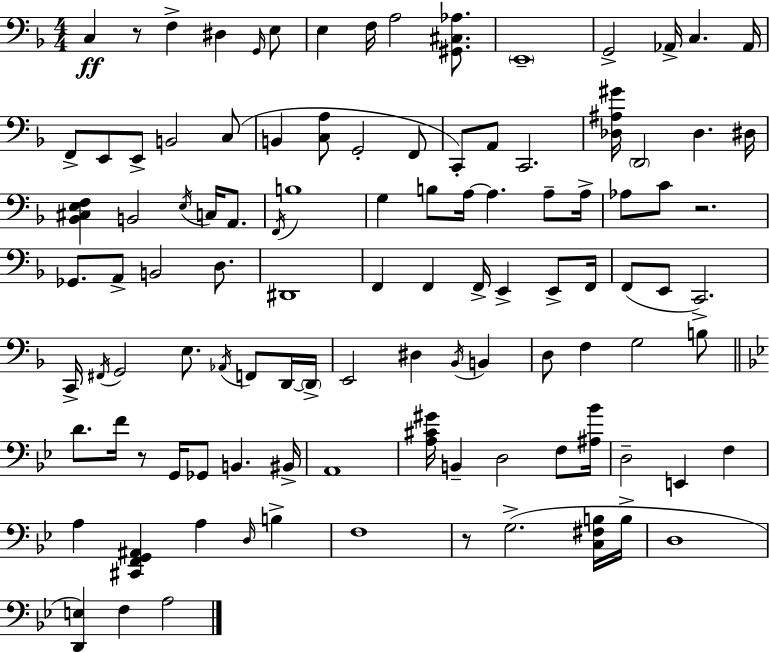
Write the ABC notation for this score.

X:1
T:
M:4/4
L:1/8
K:F clef=bass
!ff!C,2 z !accent!F,2 ^D,2 {G,,/2} E, | E,2 F,/2 A,4 [^G,,^C,_A,]3/2 | !tenuto!E,,8 | !accent!G,,4 !accent!_A,,/2 C,3 _A,,/2 |
!accent!F,, E,, !accent!E,, =B,,4 (C, | =B,,2 [C,A,] .G,,4 F,, | .C,,) A,, C,,6 | [_D,^A,^G]/2 =D,,4 _D,3 ^D,/2 |
[B,,^C,E,F,]2 =B,,4 {/E,/2} =C,/2 A,,3/2 | {/F,,/2} =B,8 | G,2 =B, A,/2- A,3 !tenuto!A, !accent!A,/2 | _A, C z6 |
_G,,3/2 !accent!A,, =B,,4 D,3/2 | ^D,,8 | F,,2 F,,2 !accent!F,,/2 !accent!E,,2 !accent!E,, F,,/2 | (F,, E,, !accent!C,,6) |
!accent!C,,/2 {/^F,,/2} G,,4 E,3/2 {/_A,,/2} =F,, D,,/2- !accent!D,,/2 | E,,4 ^D,2 {/B,,/2} =B,,2 | D, F,2 G,4 =B, ||
K:Bb clef=bass
D3/2 F/2 z G,,/2 _G,, =B,,3 !accent!^B,,/2 | A,,8 | [A,^C^G]/2 !tenuto!=B,,2 D,4 F, [^A,_B]/2 | !tenuto!D,4 =E,,2 F,2 |
A,2 [^C,,F,,G,,^A,,]2 =A,2 {D,/2} !accent!=B,2 | F,8 | z (!accent!G,6 [C,^F,=B,]/2 !accent!=B,/2 | D,8 |
[D,,=E,]2) F,2 A,4 |]